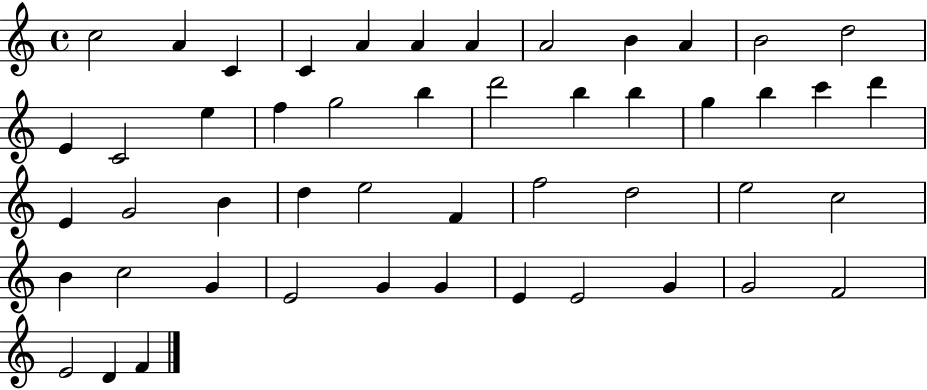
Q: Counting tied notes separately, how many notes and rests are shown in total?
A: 49